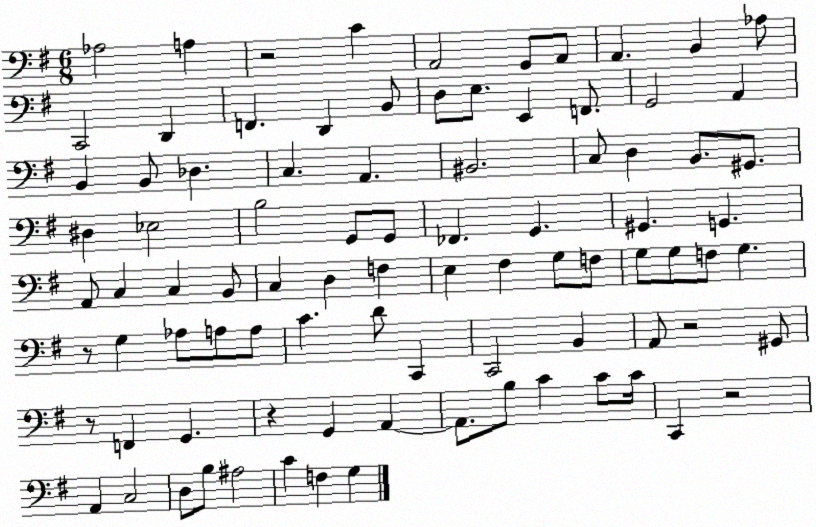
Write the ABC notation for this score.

X:1
T:
M:6/8
L:1/8
K:G clef=bass
_A,4 =A,2 | z4 C2 | A,,4 G,, A,, | A,,3 B,,2 _A, |
C,,4 D,,2 | =F,,3 D,,2 B,, | D, E,3/2 E,,2 =F,,3/2 | G,,4 A,,2 |
B,,2 B,, _D,3 | C,3 A,,3 | ^B,,6 | C, D,2 B,,3/2 ^G,,3/2 |
^D,2 _E,4 | B,4 G,, G,, | _F,,3 G,,3 | ^G,,3 =G,,3 |
A,, C,2 C,2 B,, | C,2 D,2 =F,2 | E,2 F,2 G, =F, | G, G, =F, G,3 |
z G,2 _A, =A, =A, | C3 D C,,2 | C,,4 B,,2 | A,, z4 ^G,, |
z =F,,2 G,,3 | z2 G,,2 A,,2- | A,,3/2 B, C2 C C/2 | C,,2 z4 |
A,,2 C,4 | D, B, ^A,4 | C2 =F,2 G,2 |]